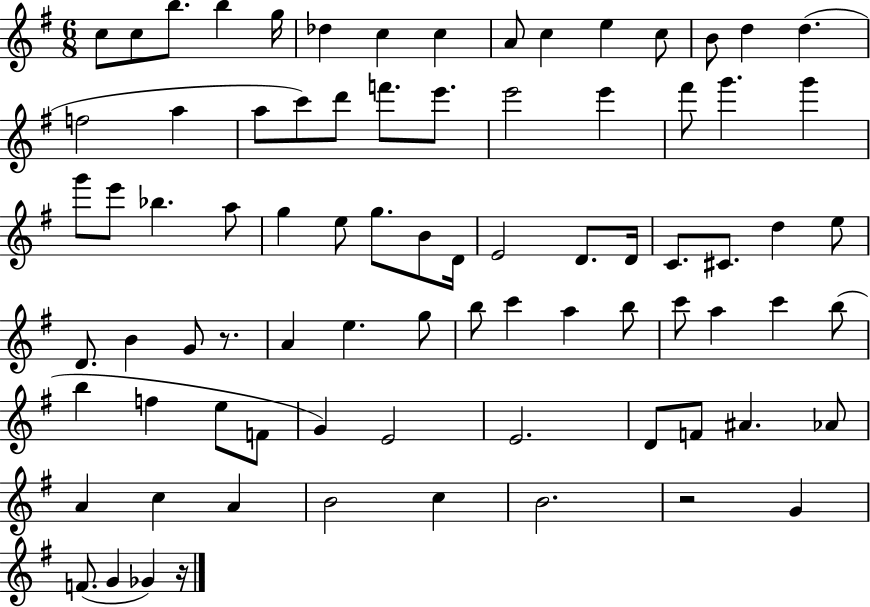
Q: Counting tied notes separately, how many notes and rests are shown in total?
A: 81